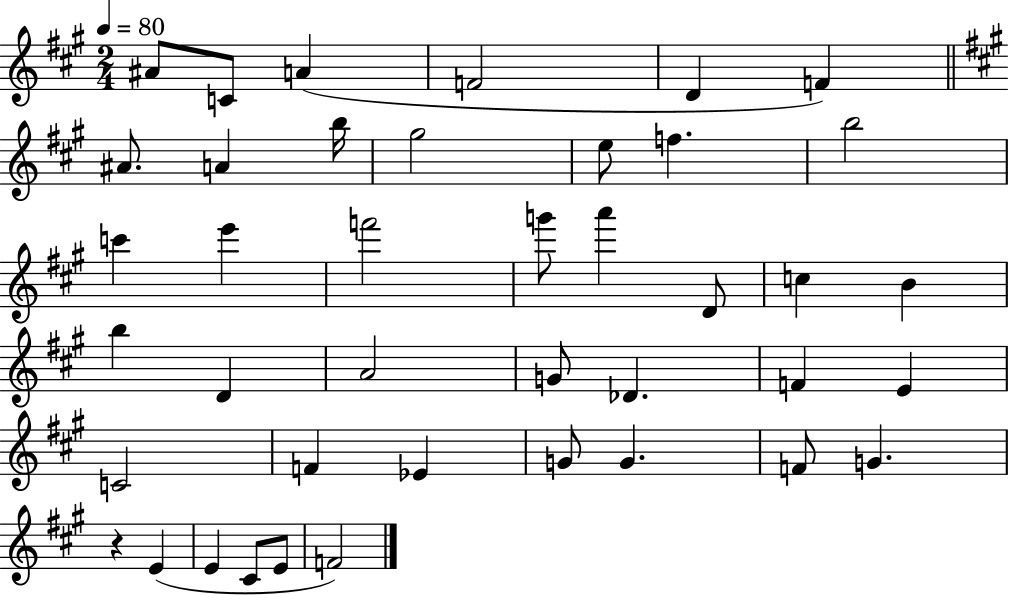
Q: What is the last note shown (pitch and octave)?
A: F4